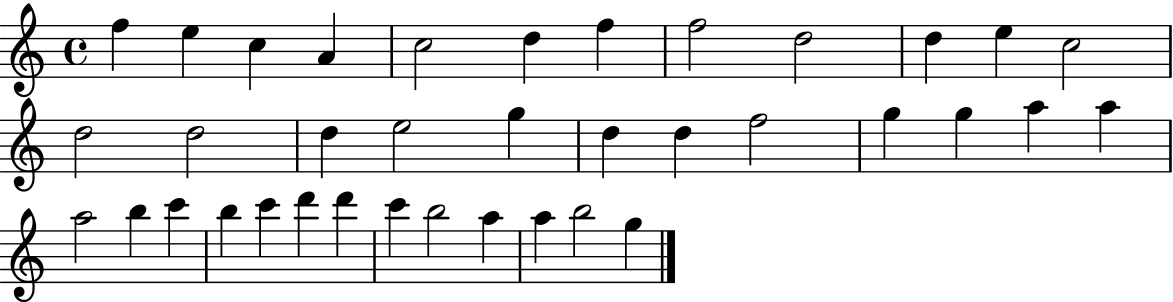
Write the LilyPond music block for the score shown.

{
  \clef treble
  \time 4/4
  \defaultTimeSignature
  \key c \major
  f''4 e''4 c''4 a'4 | c''2 d''4 f''4 | f''2 d''2 | d''4 e''4 c''2 | \break d''2 d''2 | d''4 e''2 g''4 | d''4 d''4 f''2 | g''4 g''4 a''4 a''4 | \break a''2 b''4 c'''4 | b''4 c'''4 d'''4 d'''4 | c'''4 b''2 a''4 | a''4 b''2 g''4 | \break \bar "|."
}